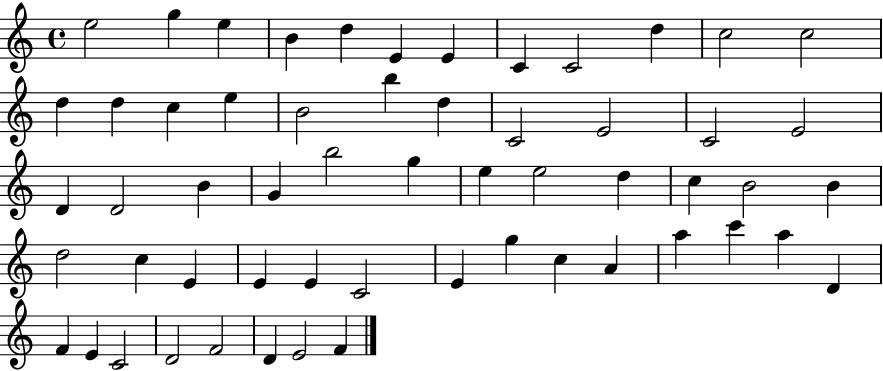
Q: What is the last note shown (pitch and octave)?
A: F4